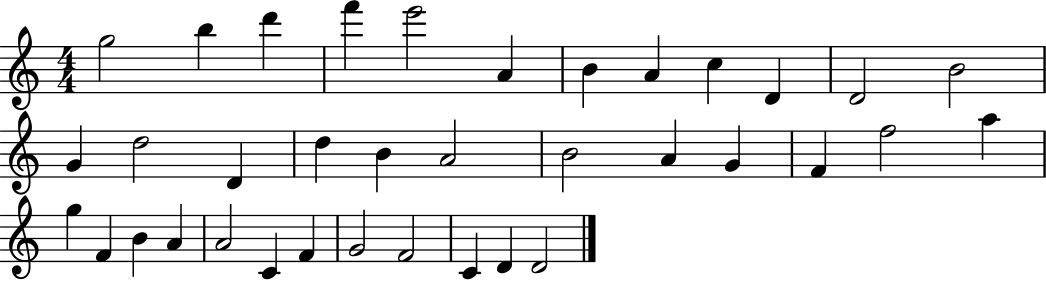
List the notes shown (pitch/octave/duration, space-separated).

G5/h B5/q D6/q F6/q E6/h A4/q B4/q A4/q C5/q D4/q D4/h B4/h G4/q D5/h D4/q D5/q B4/q A4/h B4/h A4/q G4/q F4/q F5/h A5/q G5/q F4/q B4/q A4/q A4/h C4/q F4/q G4/h F4/h C4/q D4/q D4/h